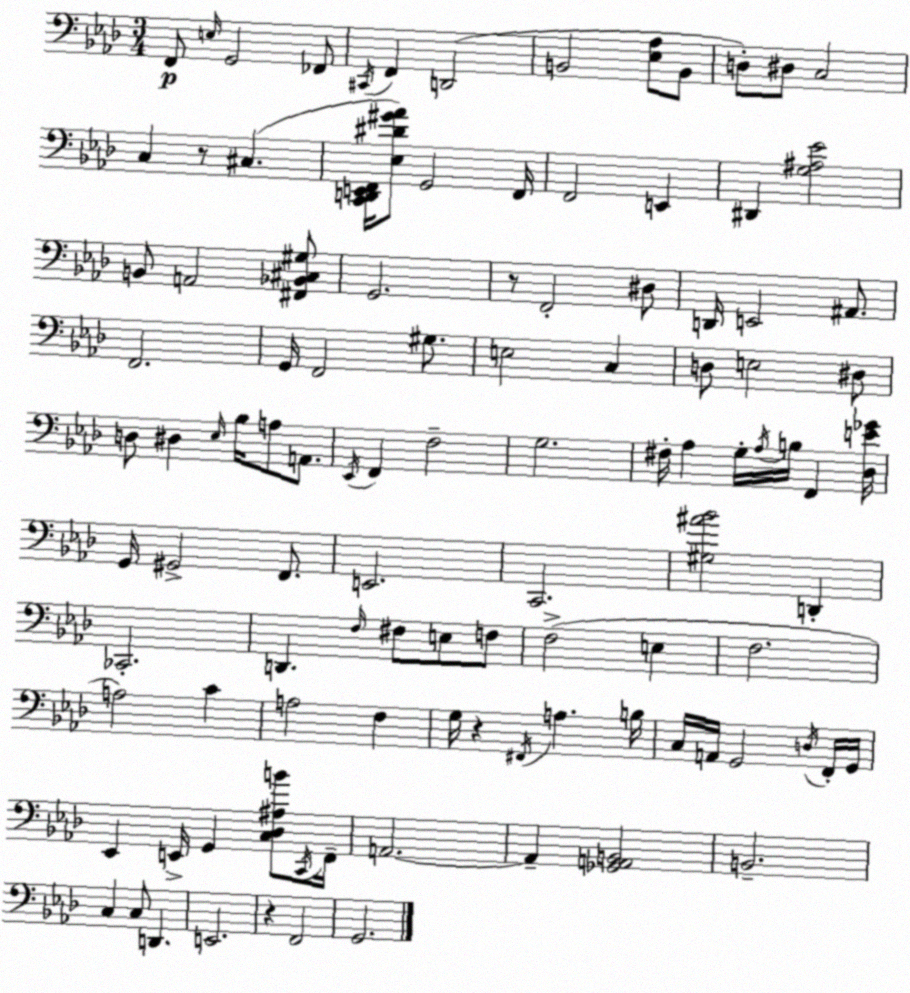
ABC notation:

X:1
T:
M:3/4
L:1/8
K:Ab clef=bass
!p!F,, {=E,/2} G,,4 _F,, | {/^C,,/2} F,,2 (=D,,4 | =B,,4 [E,A,] =B,, | .=D,) ^D, C,4 |
C,2 z (^C,3 | [C,,=D,,=E,,F,,]/2 [_E,^D^GA]) =G,,4 F,,/2 | F,,4 =E,,2 | ^D,,2 [G,^A,E]4 |
=B,, =A,,4 [^F,,_B,,^C,^G,] | G,,6 | z .F,,4 ^D, | =D,,/2 =E,,4 ^A,,3/2 |
F,,6 | G,,/2 F,,4 ^G,3/2 | =E,4 C,2 | =D, =E,4 ^D, |
=D, ^D,2 {E,/2} B,/2 =A, =A,,3/2 | {/E,,/2} F,,2 !tenuto!F,4 | G,6 | .^F,/2 A,2 .G,/2 {/A,/2} =B,/2 =F,,2 [D,=E_G]/2 |
G,,/2 !accent!^G,,4 F,,3/2 | =E,,6 | C,,6 | [^G,^AB]4 .=D,,2 |
._C,,6 | =D,,3 {F,/2} ^F, =E, =F, | (!accent!F,4 =E,2 | F,6 |
=A,4) C2 | =A,4 F,2 | G,/2 z2 {/^F,,/2} =A,3 =B,/2 | C,/2 =A,,/2 G,,4 {/=D,/2} .F,,/2 G,,/2 |
E,,2 !accent!=E,,/2 G,,2 [C,D,^A,=B] {/C,,/2} !tenuto!F,,/2 | =A,,6- | !tenuto!=A,,2 [_G,,=A,,=B,,]4 | !tenuto!=B,,6 |
C,2 C, =D,,3 | =E,,6 | z2 F,,4 | G,,6 |]